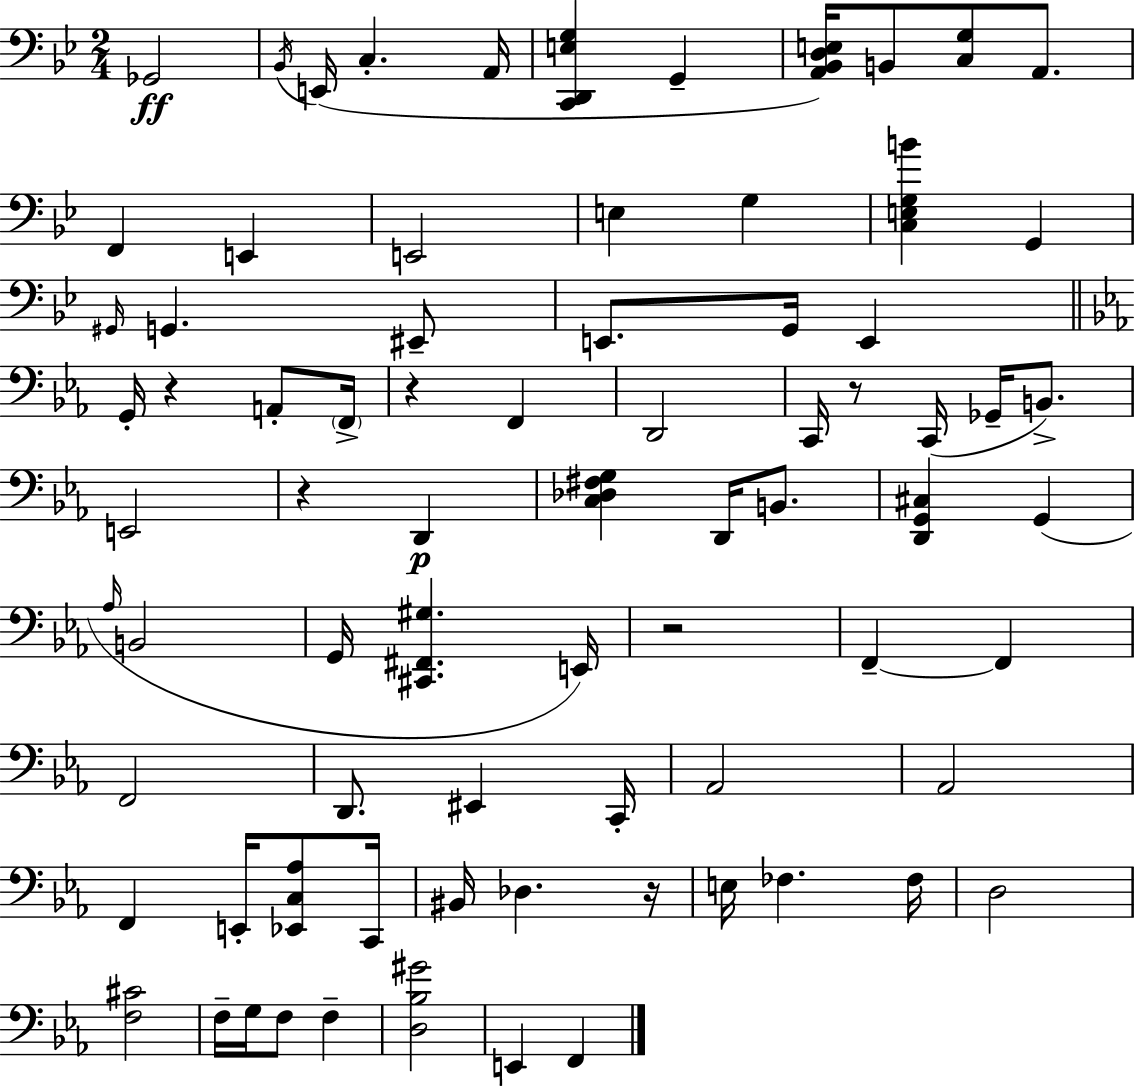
Gb2/h {Bb2/s} E2/s C3/q. A2/s [C2,D2,E3,G3]/q G2/q [A2,Bb2,D3,E3]/s B2/e [C3,G3]/e A2/e. F2/q E2/q E2/h E3/q G3/q [C3,E3,G3,B4]/q G2/q {G#2/s} G2/q. E#2/e E2/e. G2/s E2/q G2/s R/q A2/e F2/s R/q F2/q D2/h C2/s R/e C2/s Gb2/s B2/e. E2/h R/q D2/q [C3,Db3,F#3,G3]/q D2/s B2/e. [D2,G2,C#3]/q G2/q {Ab3/s} B2/h G2/s [C#2,F#2,G#3]/q. E2/s R/h F2/q F2/q F2/h D2/e. E#2/q C2/s Ab2/h Ab2/h F2/q E2/s [Eb2,C3,Ab3]/e C2/s B#2/s Db3/q. R/s E3/s Fb3/q. Fb3/s D3/h [F3,C#4]/h F3/s G3/s F3/e F3/q [D3,Bb3,G#4]/h E2/q F2/q